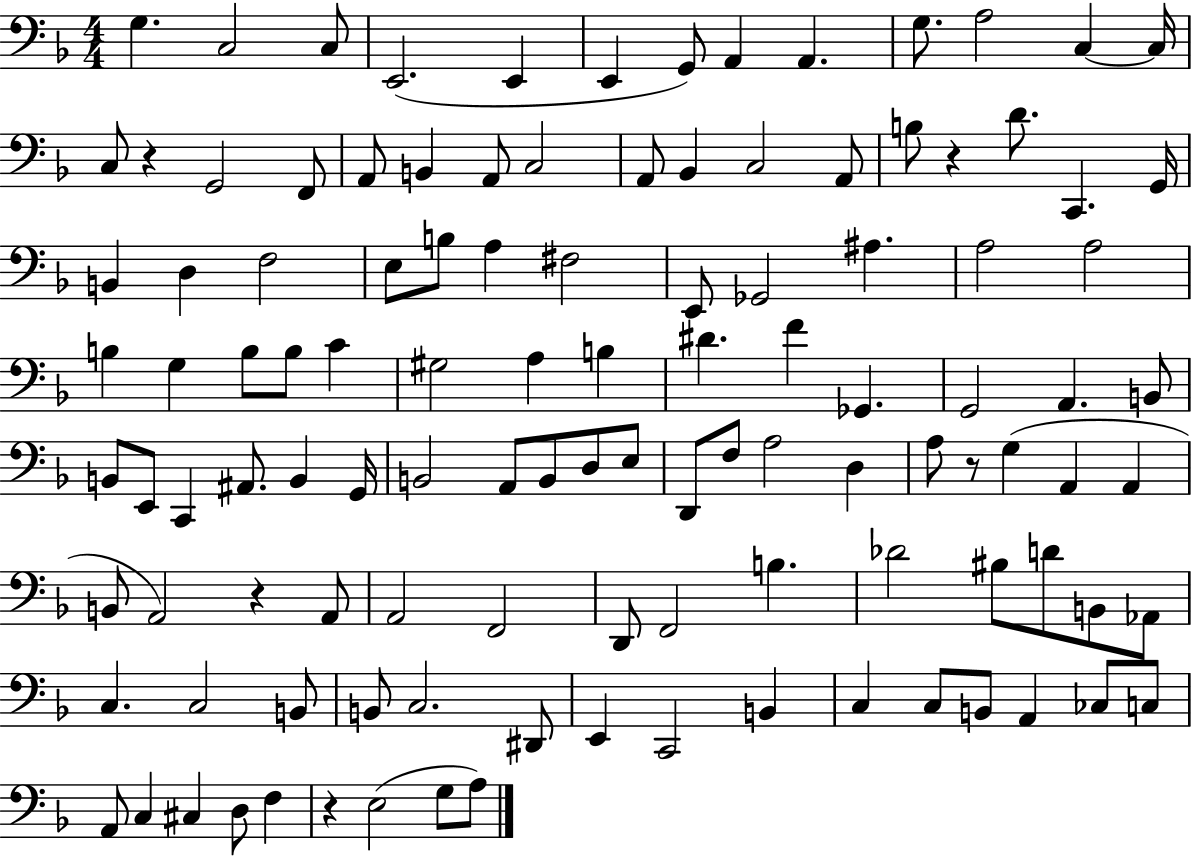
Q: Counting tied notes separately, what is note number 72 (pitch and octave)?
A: A2